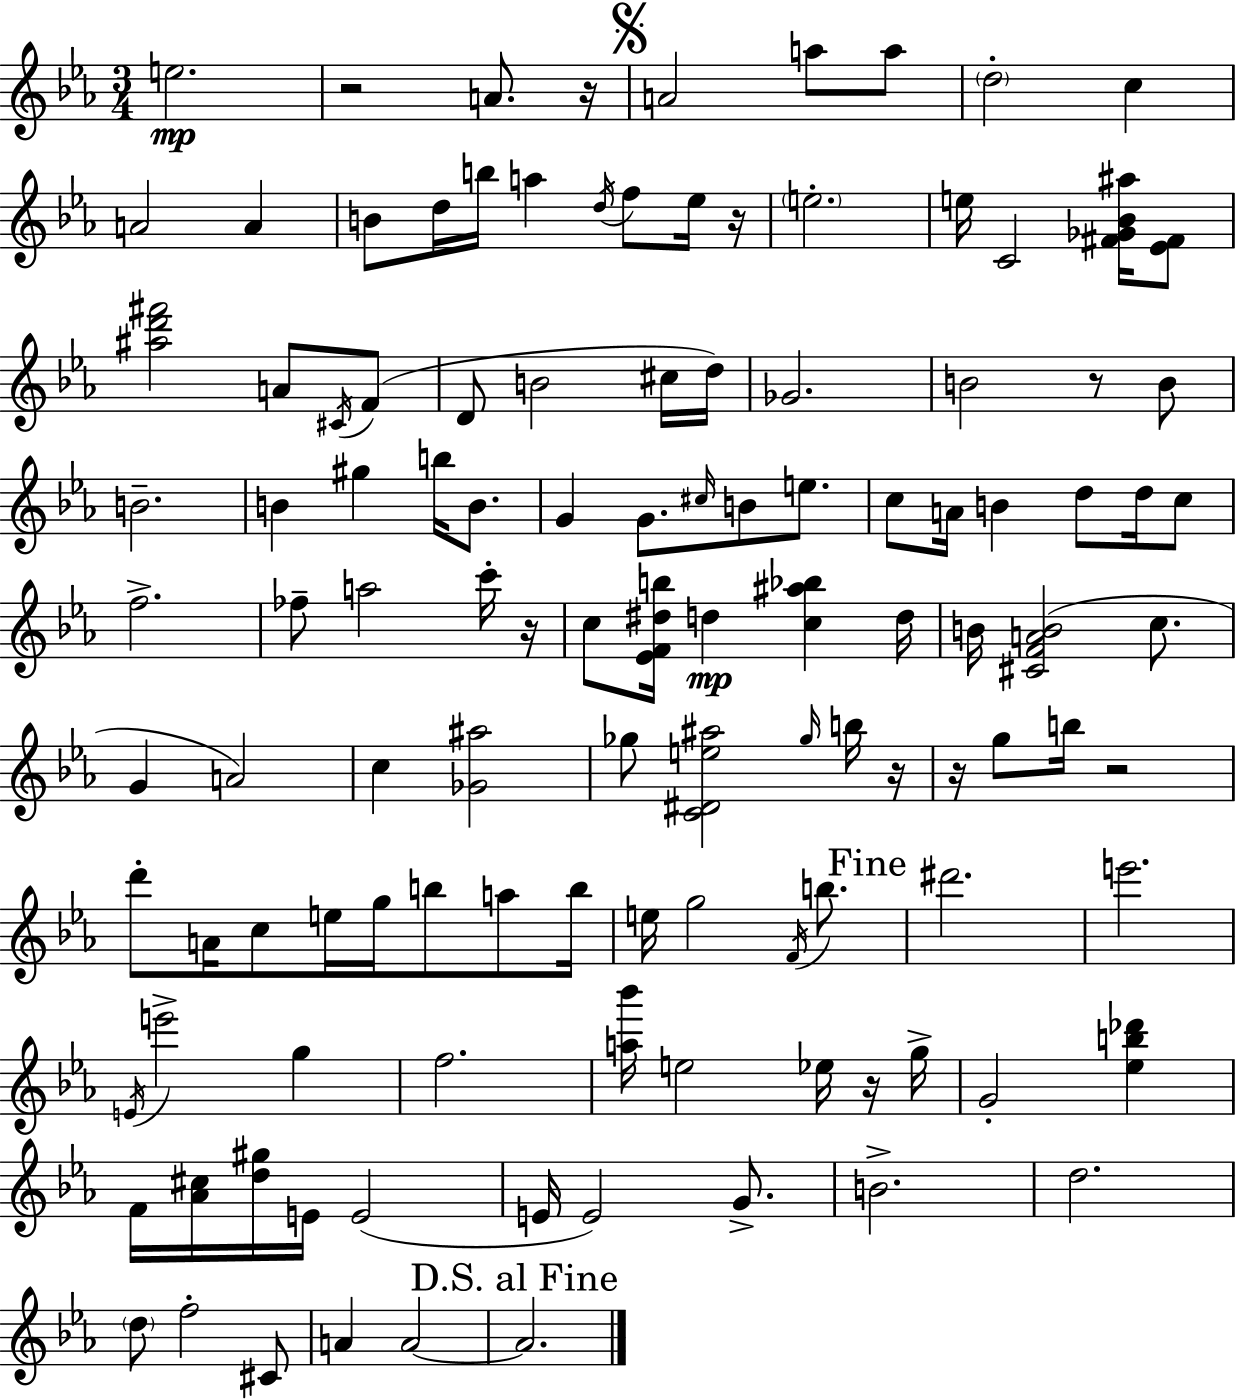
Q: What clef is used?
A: treble